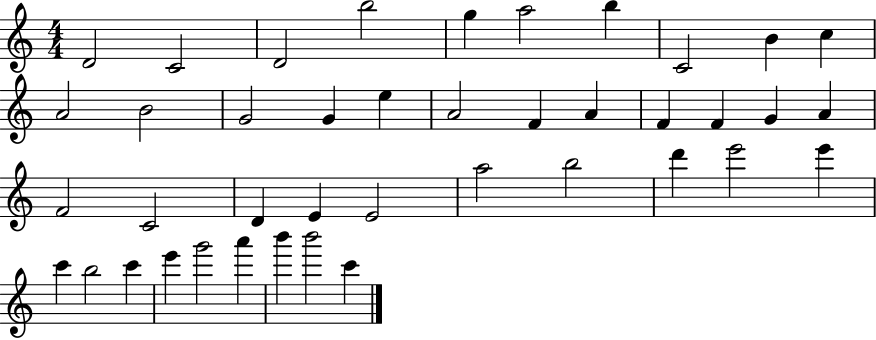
{
  \clef treble
  \numericTimeSignature
  \time 4/4
  \key c \major
  d'2 c'2 | d'2 b''2 | g''4 a''2 b''4 | c'2 b'4 c''4 | \break a'2 b'2 | g'2 g'4 e''4 | a'2 f'4 a'4 | f'4 f'4 g'4 a'4 | \break f'2 c'2 | d'4 e'4 e'2 | a''2 b''2 | d'''4 e'''2 e'''4 | \break c'''4 b''2 c'''4 | e'''4 g'''2 a'''4 | b'''4 b'''2 c'''4 | \bar "|."
}